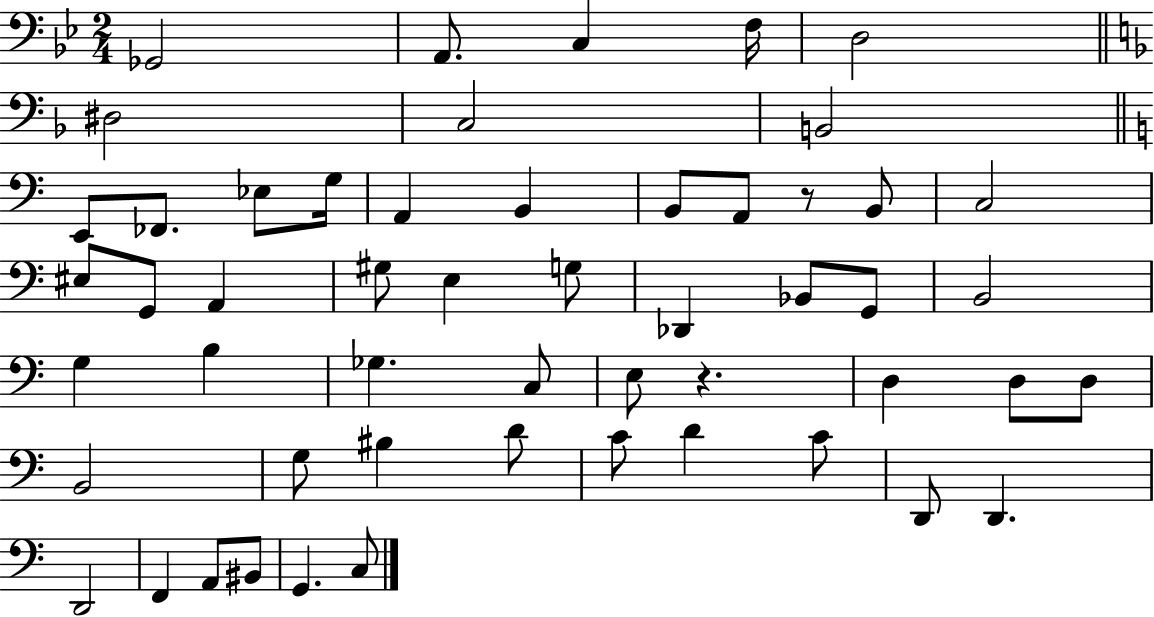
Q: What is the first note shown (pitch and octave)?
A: Gb2